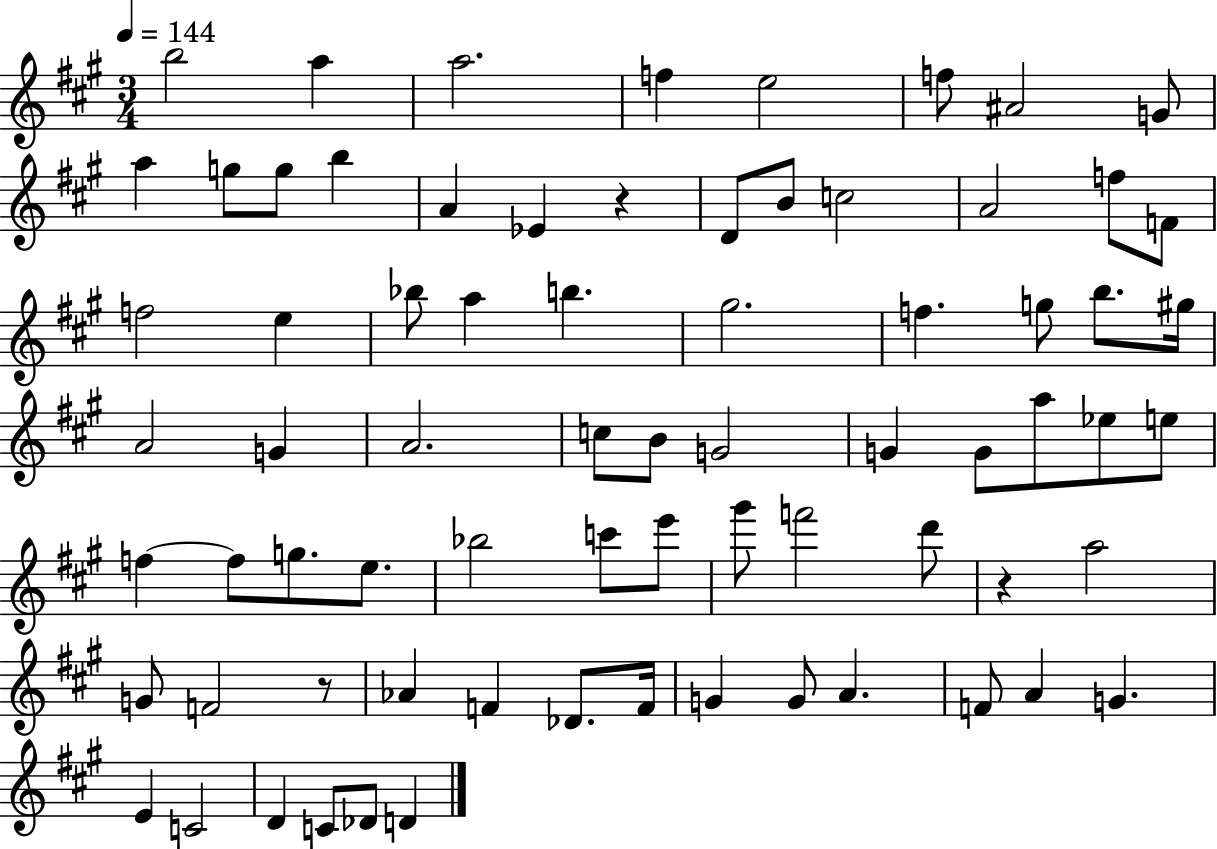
{
  \clef treble
  \numericTimeSignature
  \time 3/4
  \key a \major
  \tempo 4 = 144
  b''2 a''4 | a''2. | f''4 e''2 | f''8 ais'2 g'8 | \break a''4 g''8 g''8 b''4 | a'4 ees'4 r4 | d'8 b'8 c''2 | a'2 f''8 f'8 | \break f''2 e''4 | bes''8 a''4 b''4. | gis''2. | f''4. g''8 b''8. gis''16 | \break a'2 g'4 | a'2. | c''8 b'8 g'2 | g'4 g'8 a''8 ees''8 e''8 | \break f''4~ f''8 g''8. e''8. | bes''2 c'''8 e'''8 | gis'''8 f'''2 d'''8 | r4 a''2 | \break g'8 f'2 r8 | aes'4 f'4 des'8. f'16 | g'4 g'8 a'4. | f'8 a'4 g'4. | \break e'4 c'2 | d'4 c'8 des'8 d'4 | \bar "|."
}